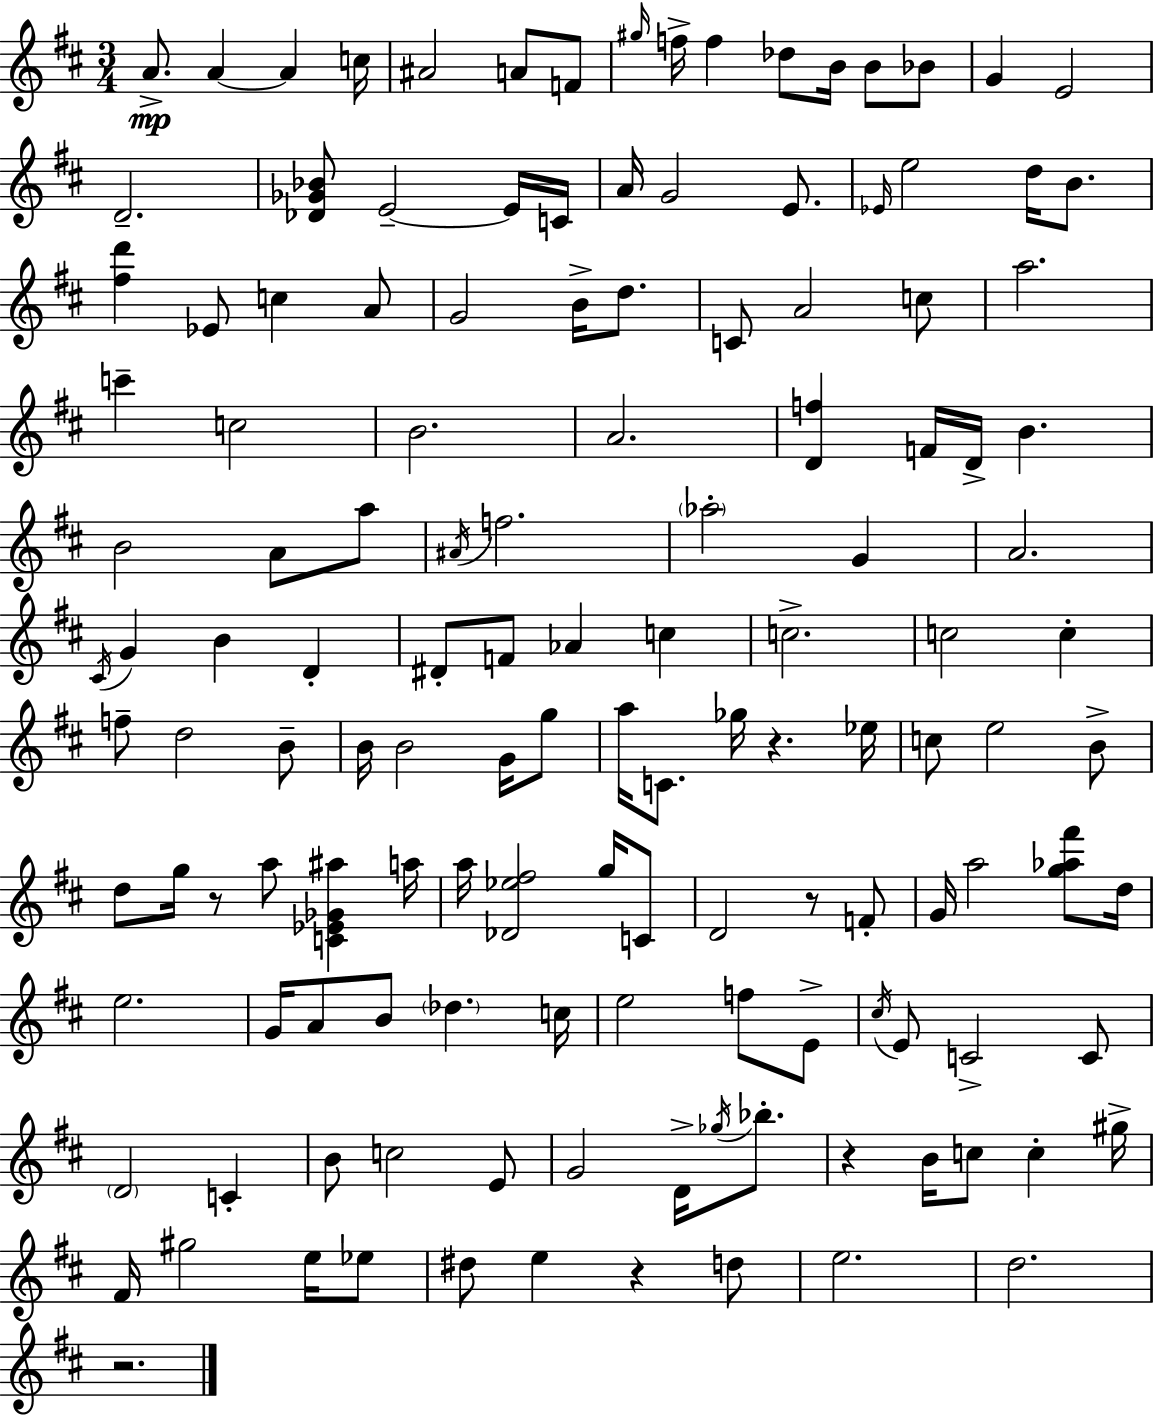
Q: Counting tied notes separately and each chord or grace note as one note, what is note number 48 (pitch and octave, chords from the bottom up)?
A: B4